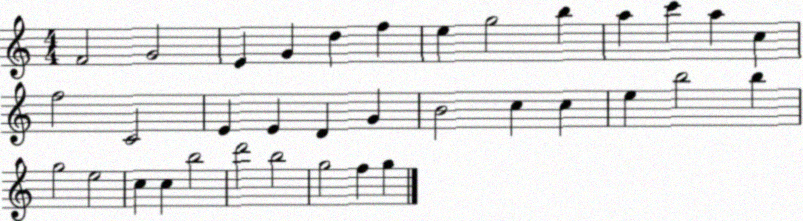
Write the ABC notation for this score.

X:1
T:
M:4/4
L:1/8
K:C
F4 G4 | E2 G2 d2 f2 | e2 g4 b2 | a2 c'2 a2 c2 |
f4 C4 | E2 E2 D2 G2 | B4 c2 c2 | e2 b4 b2 |
g4 e4 | c2 c2 b4 | d'4 b4 | g4 f2 g2 |]